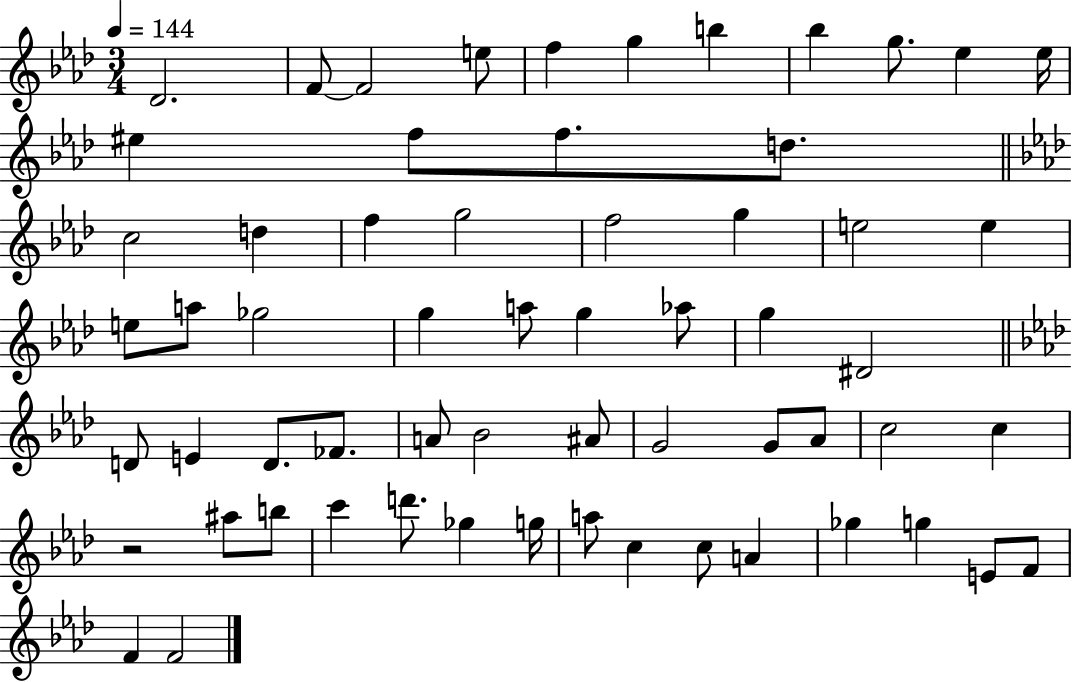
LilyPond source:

{
  \clef treble
  \numericTimeSignature
  \time 3/4
  \key aes \major
  \tempo 4 = 144
  des'2. | f'8~ f'2 e''8 | f''4 g''4 b''4 | bes''4 g''8. ees''4 ees''16 | \break eis''4 f''8 f''8. d''8. | \bar "||" \break \key f \minor c''2 d''4 | f''4 g''2 | f''2 g''4 | e''2 e''4 | \break e''8 a''8 ges''2 | g''4 a''8 g''4 aes''8 | g''4 dis'2 | \bar "||" \break \key f \minor d'8 e'4 d'8. fes'8. | a'8 bes'2 ais'8 | g'2 g'8 aes'8 | c''2 c''4 | \break r2 ais''8 b''8 | c'''4 d'''8. ges''4 g''16 | a''8 c''4 c''8 a'4 | ges''4 g''4 e'8 f'8 | \break f'4 f'2 | \bar "|."
}